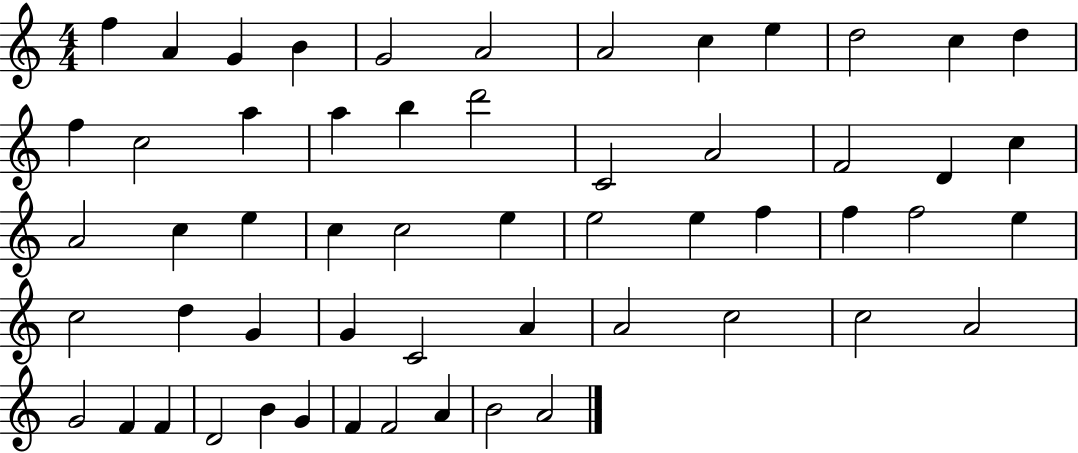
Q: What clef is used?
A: treble